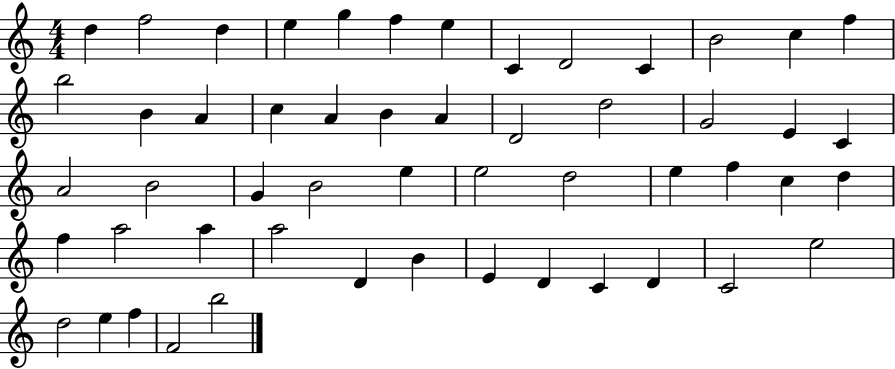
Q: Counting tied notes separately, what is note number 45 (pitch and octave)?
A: C4